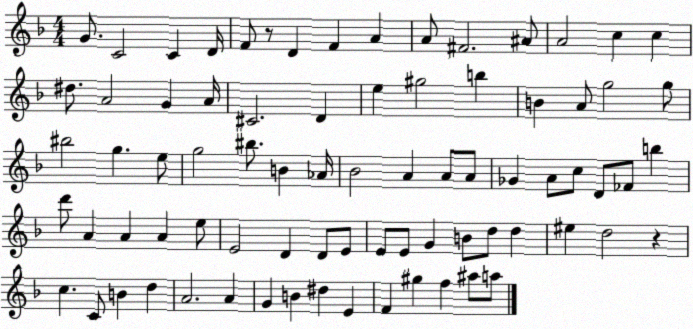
X:1
T:
M:4/4
L:1/8
K:F
G3/2 C4 C2 D/2 | F z D2 F2 A2 | A ^F6 ^A | A4 c2 c2 |
^d3/2 A4 G2 A/2 | ^C6 D2 | e2 ^g4 =b2 | =B2 A g4 g |
^b4 g3 e | g4 ^b3/2 =B2 _A/2 | B4 A2 A A | _G2 A c D _F =b2 |
d' A2 A2 A2 e | E4 D2 D E | E E G2 =B d d2 | ^e2 d4 z2 |
c3 C =B2 d2 | A6 A2 | G2 =B2 ^d2 E2 | F2 ^g2 f2 ^a =a |]